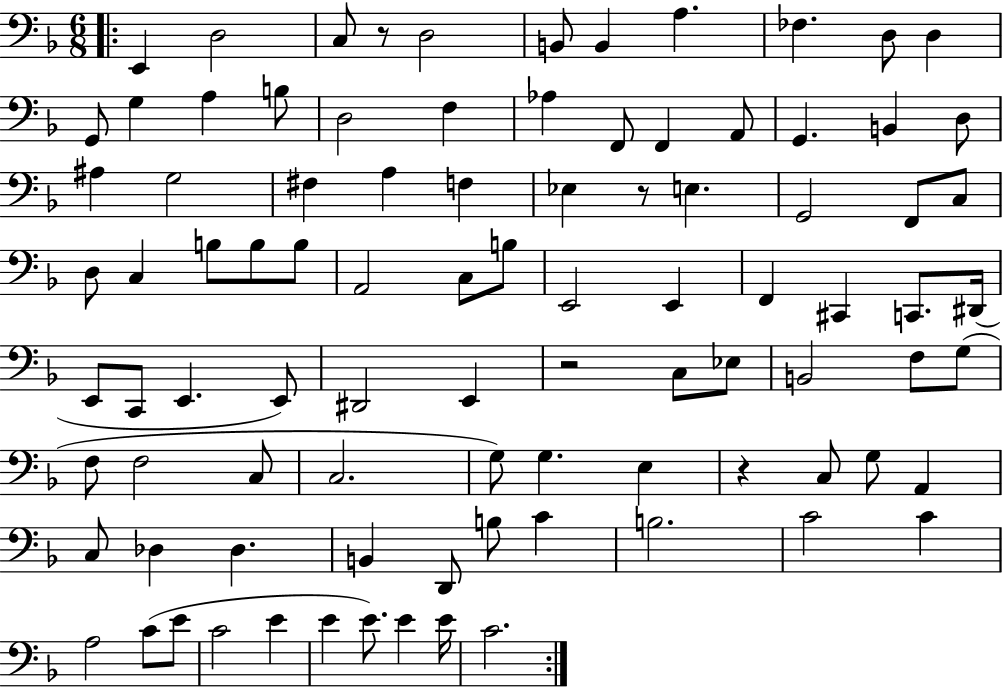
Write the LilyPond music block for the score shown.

{
  \clef bass
  \numericTimeSignature
  \time 6/8
  \key f \major
  \repeat volta 2 { \bar ".|:" e,4 d2 | c8 r8 d2 | b,8 b,4 a4. | fes4. d8 d4 | \break g,8 g4 a4 b8 | d2 f4 | aes4 f,8 f,4 a,8 | g,4. b,4 d8 | \break ais4 g2 | fis4 a4 f4 | ees4 r8 e4. | g,2 f,8 c8 | \break d8 c4 b8 b8 b8 | a,2 c8 b8 | e,2 e,4 | f,4 cis,4 c,8. dis,16( | \break e,8 c,8 e,4. e,8) | dis,2 e,4 | r2 c8 ees8 | b,2 f8 g8( | \break f8 f2 c8 | c2. | g8) g4. e4 | r4 c8 g8 a,4 | \break c8 des4 des4. | b,4 d,8 b8 c'4 | b2. | c'2 c'4 | \break a2 c'8( e'8 | c'2 e'4 | e'4 e'8.) e'4 e'16 | c'2. | \break }
}